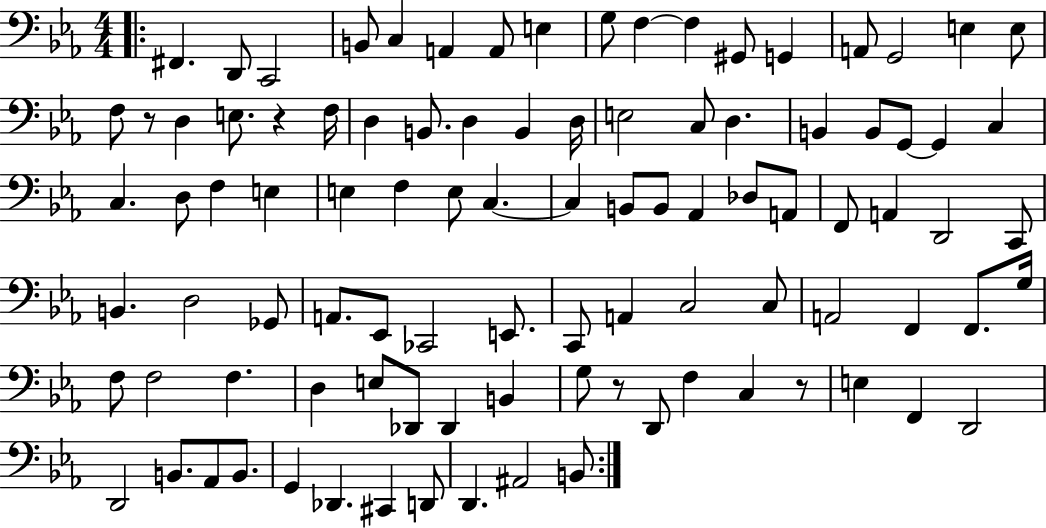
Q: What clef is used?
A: bass